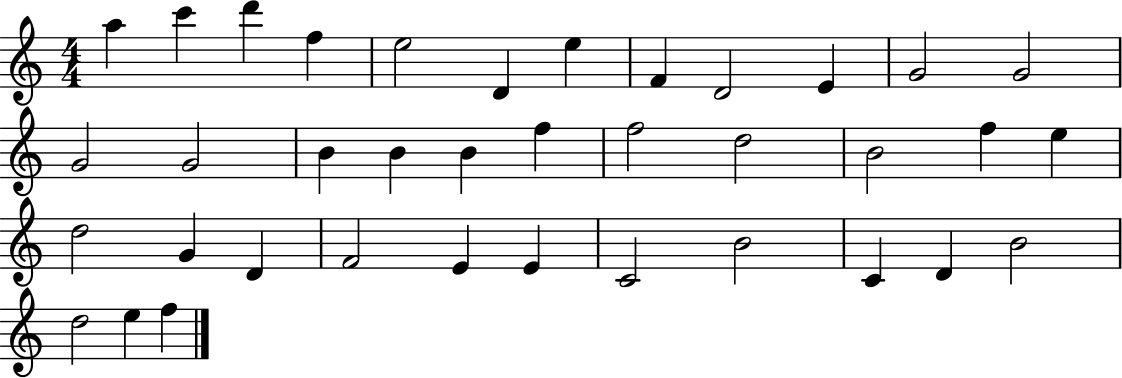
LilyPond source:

{
  \clef treble
  \numericTimeSignature
  \time 4/4
  \key c \major
  a''4 c'''4 d'''4 f''4 | e''2 d'4 e''4 | f'4 d'2 e'4 | g'2 g'2 | \break g'2 g'2 | b'4 b'4 b'4 f''4 | f''2 d''2 | b'2 f''4 e''4 | \break d''2 g'4 d'4 | f'2 e'4 e'4 | c'2 b'2 | c'4 d'4 b'2 | \break d''2 e''4 f''4 | \bar "|."
}